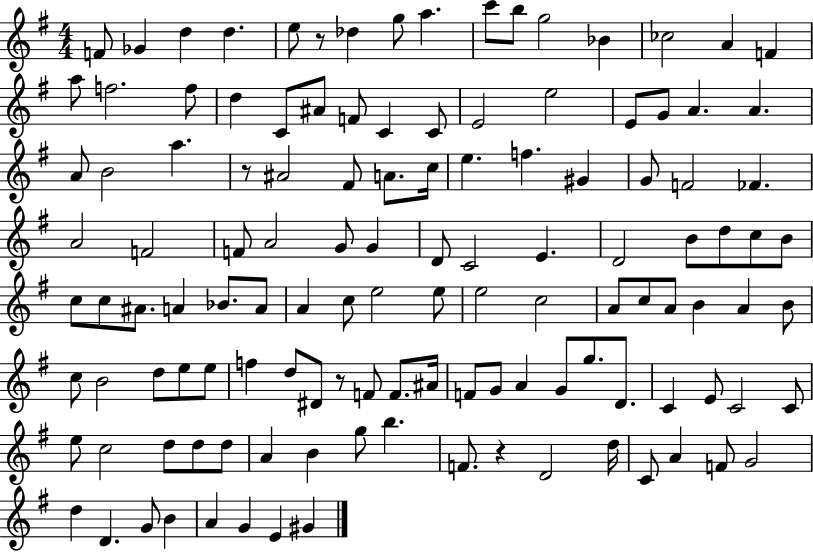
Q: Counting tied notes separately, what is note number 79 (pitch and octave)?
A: E5